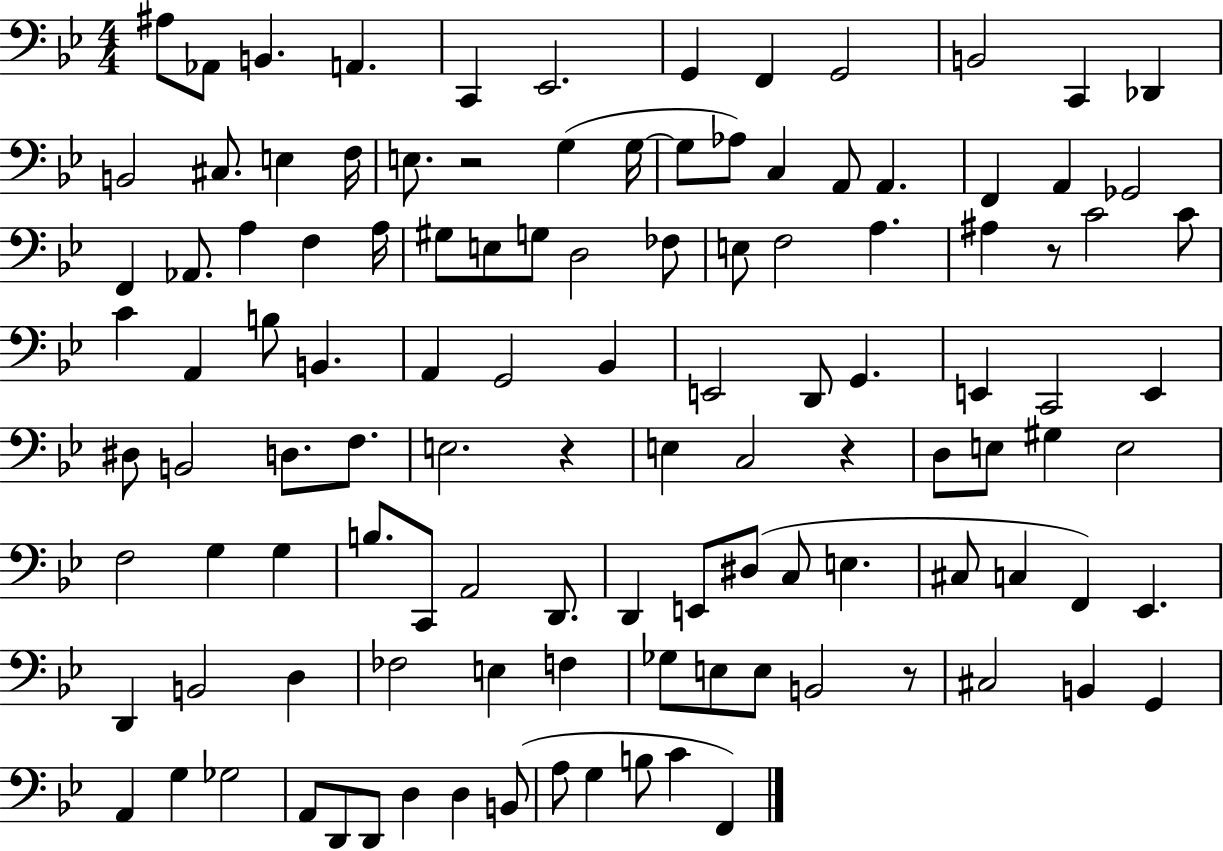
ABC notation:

X:1
T:
M:4/4
L:1/8
K:Bb clef=bass
^A, _A,, =B,,3 =A,,3 | C,,2 E,,6 | G,,2 F,,2 G,,4 | =B,,4 C,,2 _D,,2 |
=B,,4 ^C,3/2 =E,2 F,/2 | =E,3/2 z4 (G,2 G,/2- | G, _A,) C,2 =A,, =A,,3 | F,,2 A,,2 _G,,4 |
F,,2 _A,,3/2 =A,2 F,2 =A,/2 | ^G, =E, =G, D,4 _F, | =E, F,4 A,3 | ^A,2 z C4 C |
C2 A,,2 =B, =B,,3 | A,,2 G,,4 B,,2 | =E,,4 D,, G,,3 | =E,,2 C,,4 =E,,2 |
^D, =B,,4 =D,3/2 F,3/2 | =E,6 z2 | =E,2 C,4 z2 | D, =E, ^G,2 =E,4 |
F,4 G,2 G,2 | =B,3/2 C,, A,,4 D,,3/2 | D,,2 =E,, (^D, C, =E,3 | ^C, =C,2 F,,2) E,,3 |
D,,2 =B,,4 D,2 | _F,4 =E,2 =F,2 | _G, =E, =E, =B,,4 z | ^C,4 =B,,2 G,,2 |
A,,2 G,2 _G,4 | A,, D,, D,, D,2 D,2 (=B,, | A, G,2 =B, C2 F,,2) |]